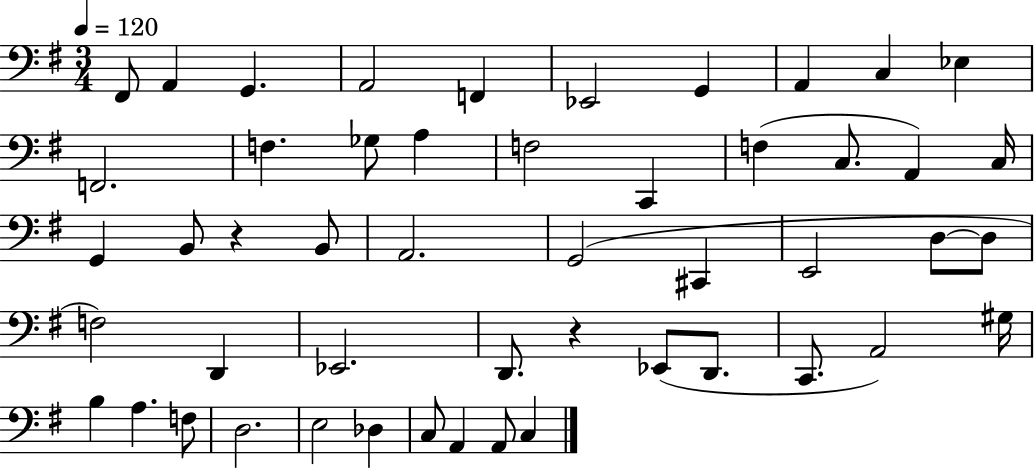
F#2/e A2/q G2/q. A2/h F2/q Eb2/h G2/q A2/q C3/q Eb3/q F2/h. F3/q. Gb3/e A3/q F3/h C2/q F3/q C3/e. A2/q C3/s G2/q B2/e R/q B2/e A2/h. G2/h C#2/q E2/h D3/e D3/e F3/h D2/q Eb2/h. D2/e. R/q Eb2/e D2/e. C2/e. A2/h G#3/s B3/q A3/q. F3/e D3/h. E3/h Db3/q C3/e A2/q A2/e C3/q